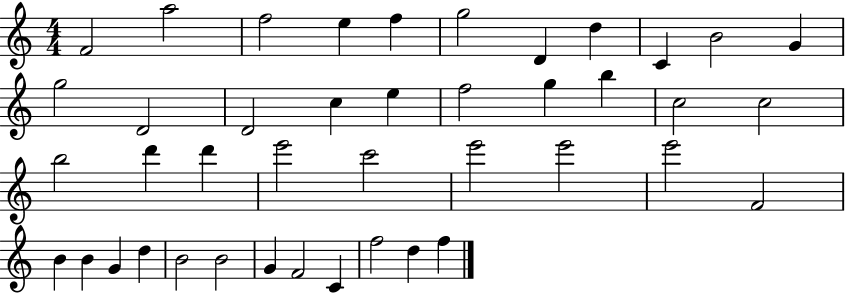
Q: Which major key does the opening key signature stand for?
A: C major